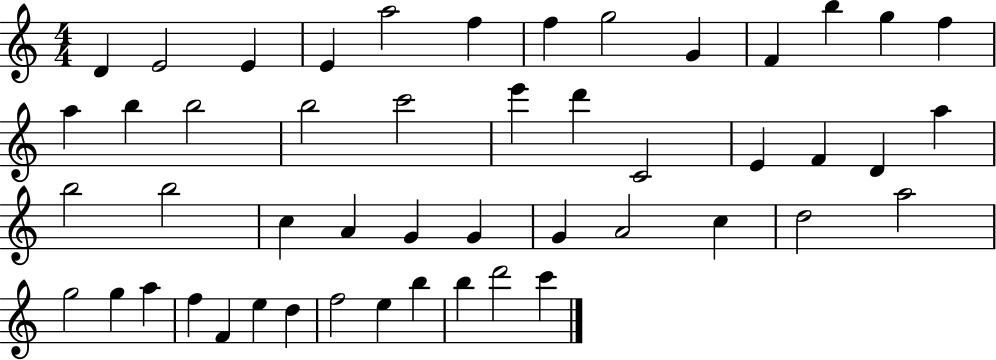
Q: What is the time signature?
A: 4/4